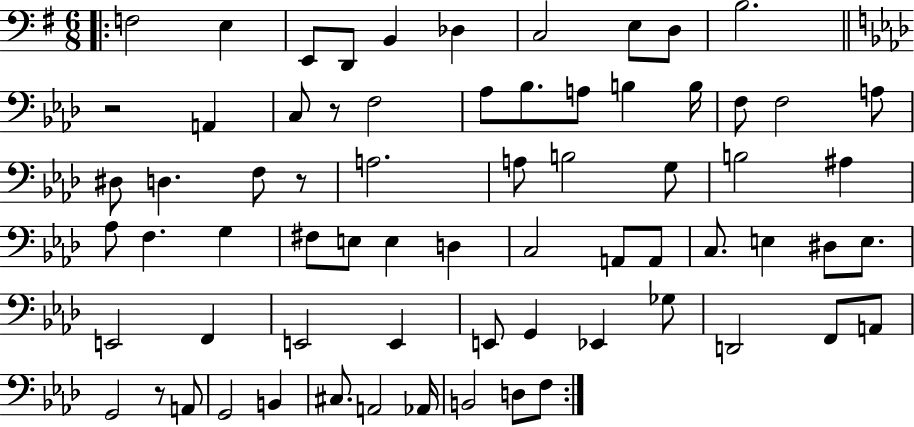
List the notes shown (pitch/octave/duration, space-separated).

F3/h E3/q E2/e D2/e B2/q Db3/q C3/h E3/e D3/e B3/h. R/h A2/q C3/e R/e F3/h Ab3/e Bb3/e. A3/e B3/q B3/s F3/e F3/h A3/e D#3/e D3/q. F3/e R/e A3/h. A3/e B3/h G3/e B3/h A#3/q Ab3/e F3/q. G3/q F#3/e E3/e E3/q D3/q C3/h A2/e A2/e C3/e. E3/q D#3/e E3/e. E2/h F2/q E2/h E2/q E2/e G2/q Eb2/q Gb3/e D2/h F2/e A2/e G2/h R/e A2/e G2/h B2/q C#3/e. A2/h Ab2/s B2/h D3/e F3/e